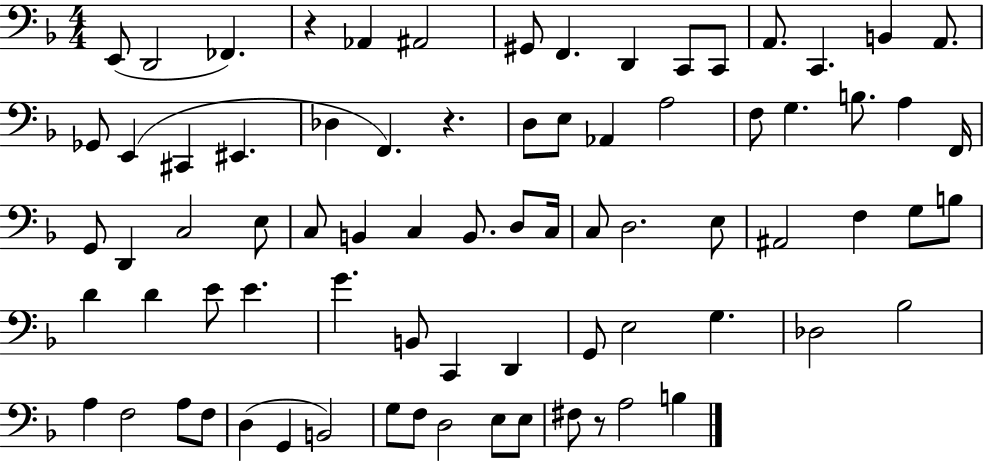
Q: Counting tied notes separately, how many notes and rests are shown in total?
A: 77